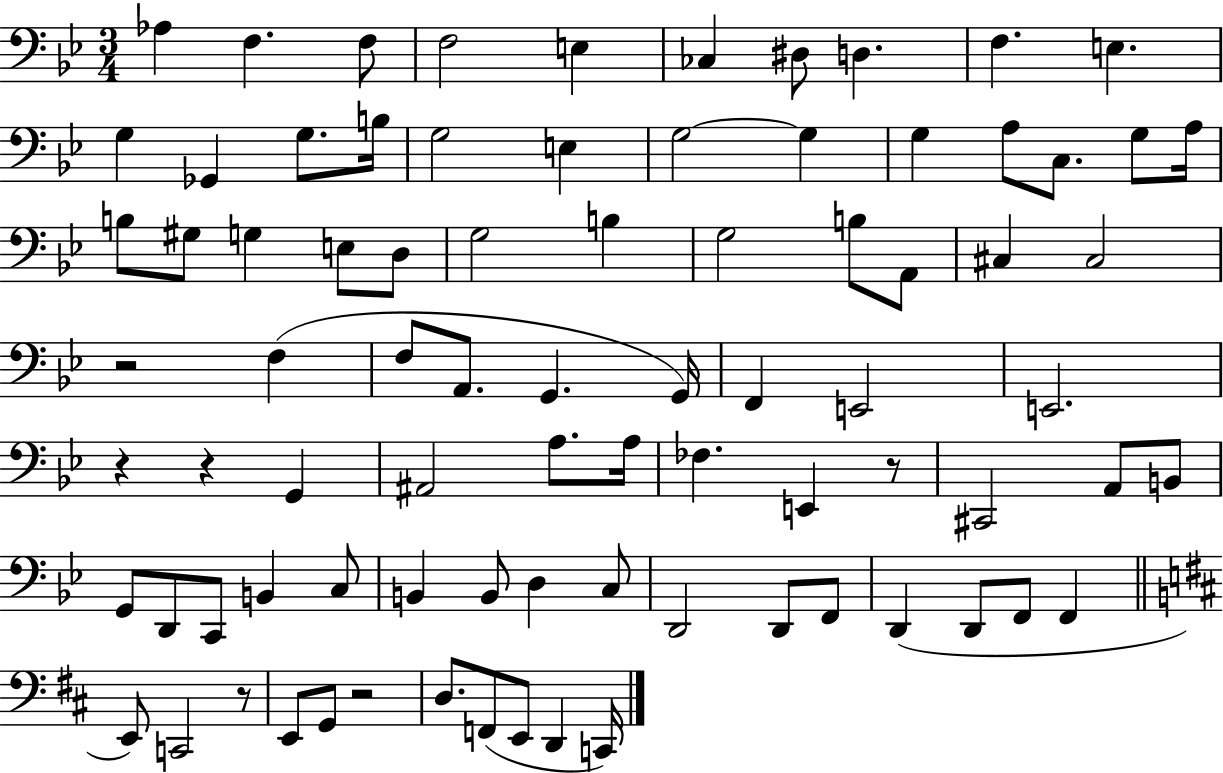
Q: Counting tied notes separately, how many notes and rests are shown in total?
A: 83